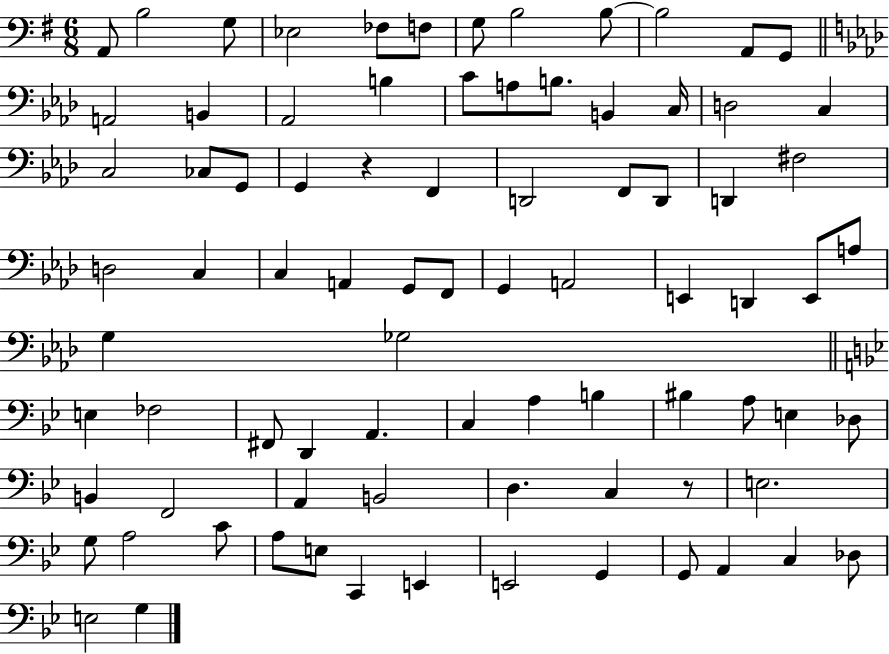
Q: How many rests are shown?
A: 2